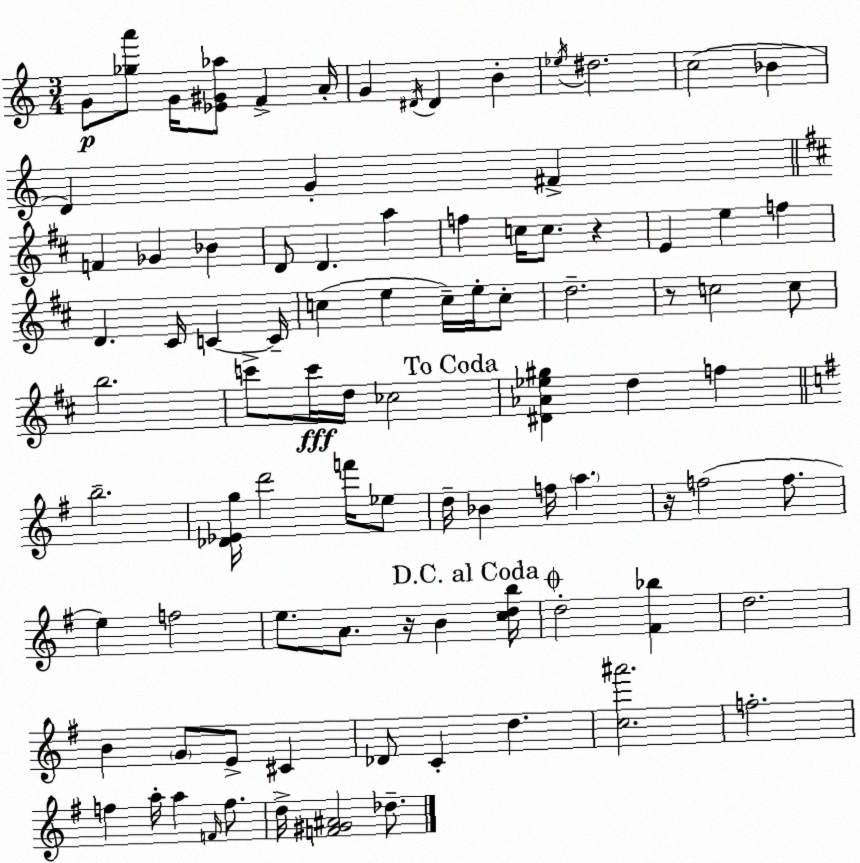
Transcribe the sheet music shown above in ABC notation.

X:1
T:
M:3/4
L:1/8
K:C
!p!G [_ga'] =G/2 [_E^G_a] !accent!F2 .=A/2 | G2 {/^D/2} ^D2 .B2 | {/_e/2} ^d6 | (c4 _B2 |
D2) .G2 !accent!^F2 ||
K:D
=F2 _G2 _B2 | D D3 a2 | =f2 =c/2 =c3/2 z2 | E2 e2 =f2 |
D3 C/2 =C2- !tenuto!=C/2 | (=c2 e2 !tenuto!=c/2) .e/2 .=c | !tenuto!d6 | z =c4 =c |
b6 | !accent!=c' !fff!=c'/2 d/2 _c4 "^To Coda"| [^D_A_e^g]2 =d2 =f2 ||
K:G
!tenuto!b6 | [_D_Eg]/2 =d'4 =f'/2 _e | !tenuto!d/2 _B2 =f/2 a3 | z/2 (=f4 =f3/2 |
e2) =f4 | e3/2 A3/2 z/2 B2 [cdb]/2 "^D.C. al Coda"| !coda!.d4 [F_b]2 | d6 |
B2 G !accent!E ^C2 | _D .C2 =d3 | [c^a']6 | .=f6 |
=f2 .a/2 a2 {=F/2} =f3/2 | !accent!d/2 [=F^G^A]4 !tenuto!_d3/2 |]